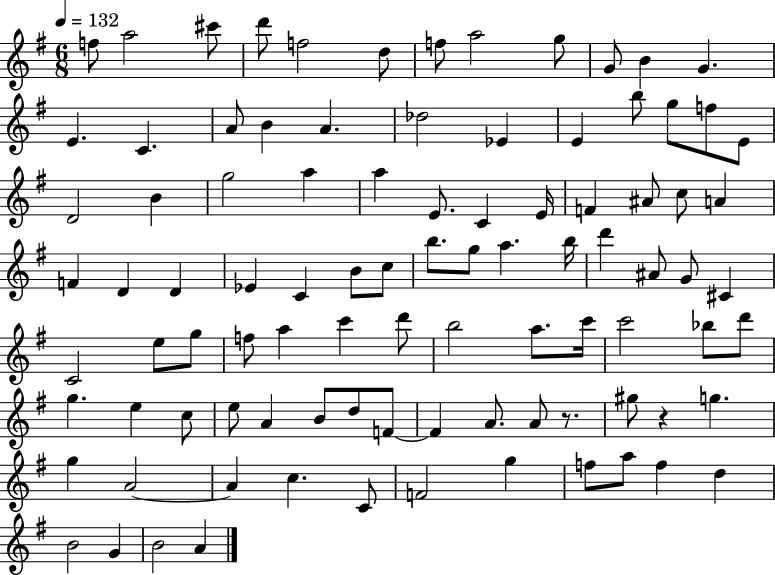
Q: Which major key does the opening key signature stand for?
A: G major